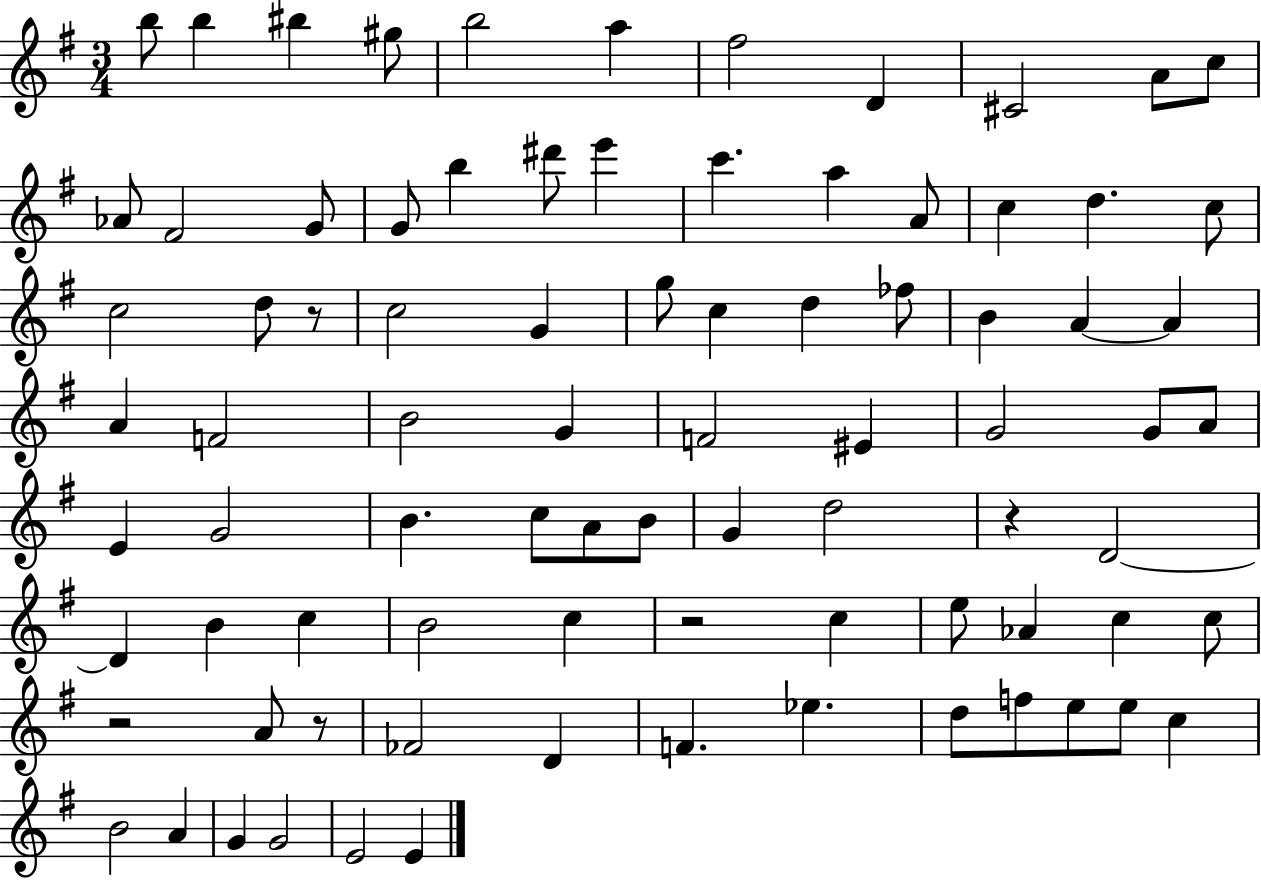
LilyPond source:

{
  \clef treble
  \numericTimeSignature
  \time 3/4
  \key g \major
  b''8 b''4 bis''4 gis''8 | b''2 a''4 | fis''2 d'4 | cis'2 a'8 c''8 | \break aes'8 fis'2 g'8 | g'8 b''4 dis'''8 e'''4 | c'''4. a''4 a'8 | c''4 d''4. c''8 | \break c''2 d''8 r8 | c''2 g'4 | g''8 c''4 d''4 fes''8 | b'4 a'4~ a'4 | \break a'4 f'2 | b'2 g'4 | f'2 eis'4 | g'2 g'8 a'8 | \break e'4 g'2 | b'4. c''8 a'8 b'8 | g'4 d''2 | r4 d'2~ | \break d'4 b'4 c''4 | b'2 c''4 | r2 c''4 | e''8 aes'4 c''4 c''8 | \break r2 a'8 r8 | fes'2 d'4 | f'4. ees''4. | d''8 f''8 e''8 e''8 c''4 | \break b'2 a'4 | g'4 g'2 | e'2 e'4 | \bar "|."
}